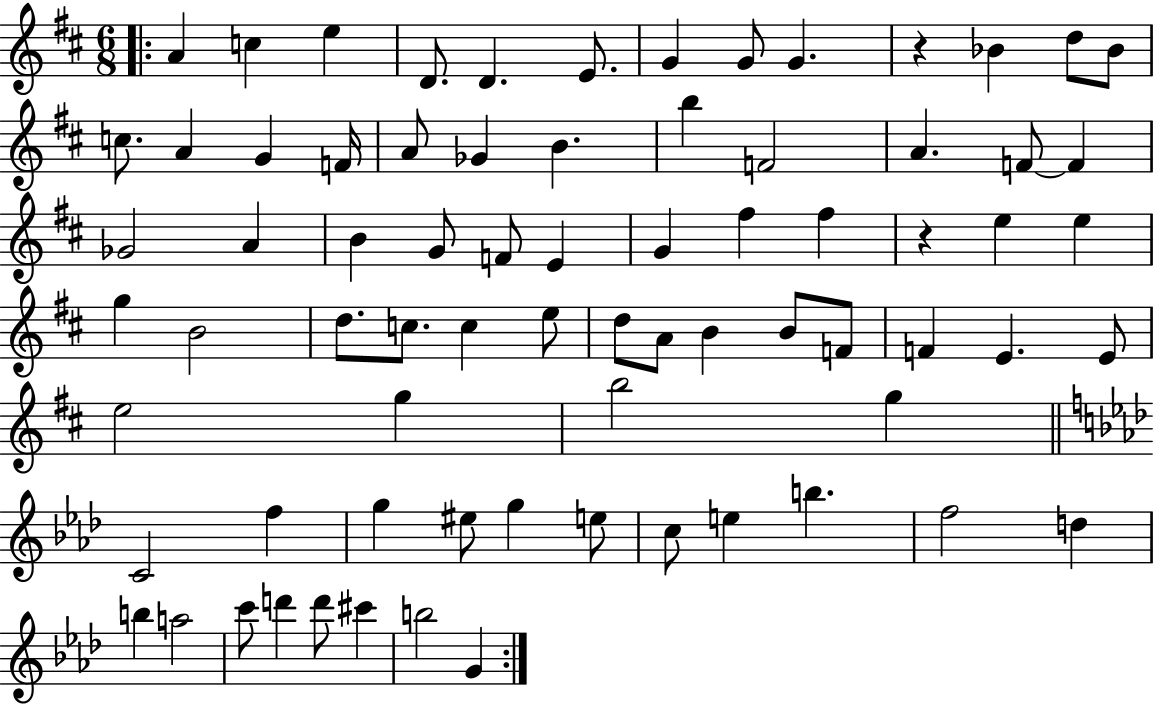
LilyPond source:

{
  \clef treble
  \numericTimeSignature
  \time 6/8
  \key d \major
  \repeat volta 2 { \bar ".|:" a'4 c''4 e''4 | d'8. d'4. e'8. | g'4 g'8 g'4. | r4 bes'4 d''8 bes'8 | \break c''8. a'4 g'4 f'16 | a'8 ges'4 b'4. | b''4 f'2 | a'4. f'8~ f'4 | \break ges'2 a'4 | b'4 g'8 f'8 e'4 | g'4 fis''4 fis''4 | r4 e''4 e''4 | \break g''4 b'2 | d''8. c''8. c''4 e''8 | d''8 a'8 b'4 b'8 f'8 | f'4 e'4. e'8 | \break e''2 g''4 | b''2 g''4 | \bar "||" \break \key aes \major c'2 f''4 | g''4 eis''8 g''4 e''8 | c''8 e''4 b''4. | f''2 d''4 | \break b''4 a''2 | c'''8 d'''4 d'''8 cis'''4 | b''2 g'4 | }
}